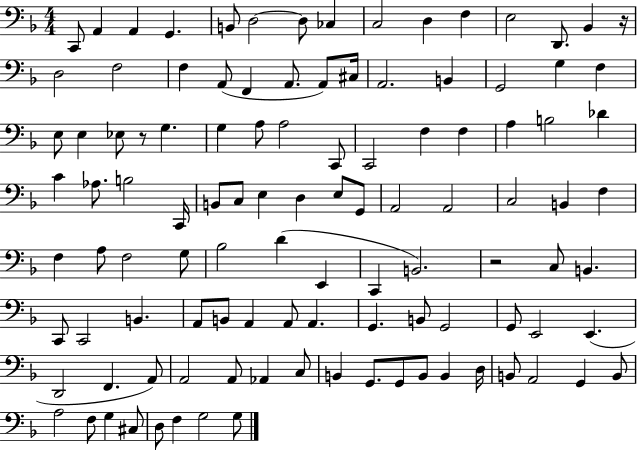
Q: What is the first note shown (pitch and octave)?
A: C2